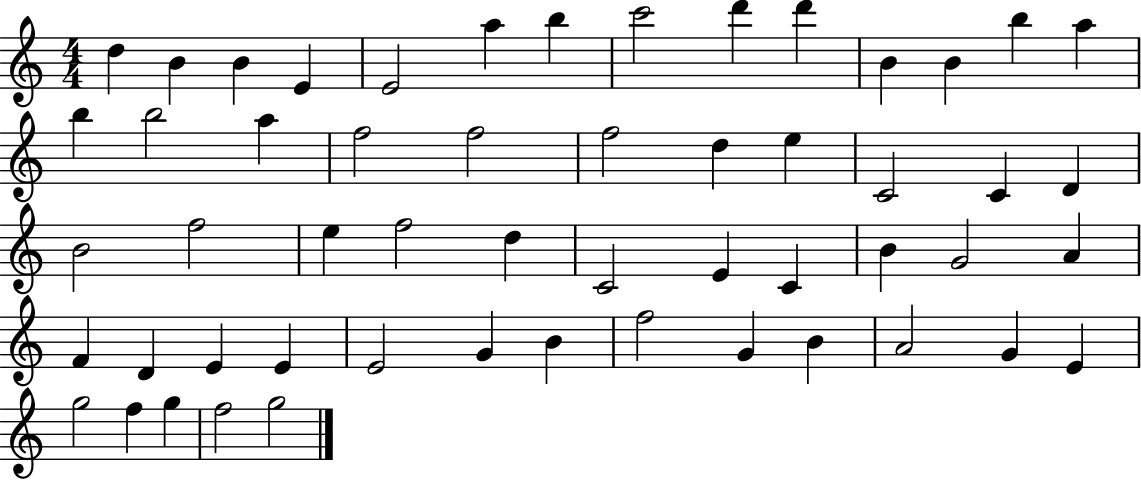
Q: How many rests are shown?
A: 0